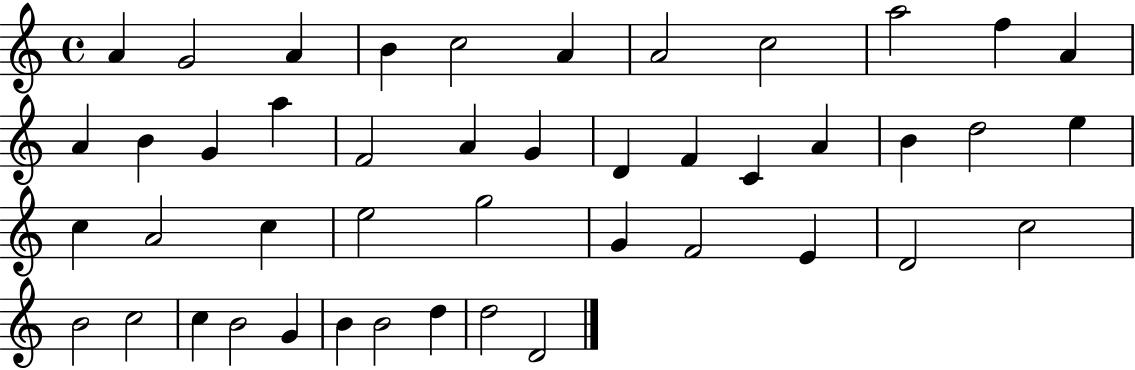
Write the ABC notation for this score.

X:1
T:
M:C
L:1/8
K:C
A2 G4 A2 | B2 c4 A2 | A4 c4 | a4 f2 A2 |
A2 B2 G2 a2 | F4 A2 G2 | D2 F2 C2 A2 | B2 d4 e2 |
c2 A4 c2 | e4 g4 | G2 F4 E2 | D4 c4 |
B4 c4 | c2 B4 G2 | B2 B4 d2 | d4 D4 |]